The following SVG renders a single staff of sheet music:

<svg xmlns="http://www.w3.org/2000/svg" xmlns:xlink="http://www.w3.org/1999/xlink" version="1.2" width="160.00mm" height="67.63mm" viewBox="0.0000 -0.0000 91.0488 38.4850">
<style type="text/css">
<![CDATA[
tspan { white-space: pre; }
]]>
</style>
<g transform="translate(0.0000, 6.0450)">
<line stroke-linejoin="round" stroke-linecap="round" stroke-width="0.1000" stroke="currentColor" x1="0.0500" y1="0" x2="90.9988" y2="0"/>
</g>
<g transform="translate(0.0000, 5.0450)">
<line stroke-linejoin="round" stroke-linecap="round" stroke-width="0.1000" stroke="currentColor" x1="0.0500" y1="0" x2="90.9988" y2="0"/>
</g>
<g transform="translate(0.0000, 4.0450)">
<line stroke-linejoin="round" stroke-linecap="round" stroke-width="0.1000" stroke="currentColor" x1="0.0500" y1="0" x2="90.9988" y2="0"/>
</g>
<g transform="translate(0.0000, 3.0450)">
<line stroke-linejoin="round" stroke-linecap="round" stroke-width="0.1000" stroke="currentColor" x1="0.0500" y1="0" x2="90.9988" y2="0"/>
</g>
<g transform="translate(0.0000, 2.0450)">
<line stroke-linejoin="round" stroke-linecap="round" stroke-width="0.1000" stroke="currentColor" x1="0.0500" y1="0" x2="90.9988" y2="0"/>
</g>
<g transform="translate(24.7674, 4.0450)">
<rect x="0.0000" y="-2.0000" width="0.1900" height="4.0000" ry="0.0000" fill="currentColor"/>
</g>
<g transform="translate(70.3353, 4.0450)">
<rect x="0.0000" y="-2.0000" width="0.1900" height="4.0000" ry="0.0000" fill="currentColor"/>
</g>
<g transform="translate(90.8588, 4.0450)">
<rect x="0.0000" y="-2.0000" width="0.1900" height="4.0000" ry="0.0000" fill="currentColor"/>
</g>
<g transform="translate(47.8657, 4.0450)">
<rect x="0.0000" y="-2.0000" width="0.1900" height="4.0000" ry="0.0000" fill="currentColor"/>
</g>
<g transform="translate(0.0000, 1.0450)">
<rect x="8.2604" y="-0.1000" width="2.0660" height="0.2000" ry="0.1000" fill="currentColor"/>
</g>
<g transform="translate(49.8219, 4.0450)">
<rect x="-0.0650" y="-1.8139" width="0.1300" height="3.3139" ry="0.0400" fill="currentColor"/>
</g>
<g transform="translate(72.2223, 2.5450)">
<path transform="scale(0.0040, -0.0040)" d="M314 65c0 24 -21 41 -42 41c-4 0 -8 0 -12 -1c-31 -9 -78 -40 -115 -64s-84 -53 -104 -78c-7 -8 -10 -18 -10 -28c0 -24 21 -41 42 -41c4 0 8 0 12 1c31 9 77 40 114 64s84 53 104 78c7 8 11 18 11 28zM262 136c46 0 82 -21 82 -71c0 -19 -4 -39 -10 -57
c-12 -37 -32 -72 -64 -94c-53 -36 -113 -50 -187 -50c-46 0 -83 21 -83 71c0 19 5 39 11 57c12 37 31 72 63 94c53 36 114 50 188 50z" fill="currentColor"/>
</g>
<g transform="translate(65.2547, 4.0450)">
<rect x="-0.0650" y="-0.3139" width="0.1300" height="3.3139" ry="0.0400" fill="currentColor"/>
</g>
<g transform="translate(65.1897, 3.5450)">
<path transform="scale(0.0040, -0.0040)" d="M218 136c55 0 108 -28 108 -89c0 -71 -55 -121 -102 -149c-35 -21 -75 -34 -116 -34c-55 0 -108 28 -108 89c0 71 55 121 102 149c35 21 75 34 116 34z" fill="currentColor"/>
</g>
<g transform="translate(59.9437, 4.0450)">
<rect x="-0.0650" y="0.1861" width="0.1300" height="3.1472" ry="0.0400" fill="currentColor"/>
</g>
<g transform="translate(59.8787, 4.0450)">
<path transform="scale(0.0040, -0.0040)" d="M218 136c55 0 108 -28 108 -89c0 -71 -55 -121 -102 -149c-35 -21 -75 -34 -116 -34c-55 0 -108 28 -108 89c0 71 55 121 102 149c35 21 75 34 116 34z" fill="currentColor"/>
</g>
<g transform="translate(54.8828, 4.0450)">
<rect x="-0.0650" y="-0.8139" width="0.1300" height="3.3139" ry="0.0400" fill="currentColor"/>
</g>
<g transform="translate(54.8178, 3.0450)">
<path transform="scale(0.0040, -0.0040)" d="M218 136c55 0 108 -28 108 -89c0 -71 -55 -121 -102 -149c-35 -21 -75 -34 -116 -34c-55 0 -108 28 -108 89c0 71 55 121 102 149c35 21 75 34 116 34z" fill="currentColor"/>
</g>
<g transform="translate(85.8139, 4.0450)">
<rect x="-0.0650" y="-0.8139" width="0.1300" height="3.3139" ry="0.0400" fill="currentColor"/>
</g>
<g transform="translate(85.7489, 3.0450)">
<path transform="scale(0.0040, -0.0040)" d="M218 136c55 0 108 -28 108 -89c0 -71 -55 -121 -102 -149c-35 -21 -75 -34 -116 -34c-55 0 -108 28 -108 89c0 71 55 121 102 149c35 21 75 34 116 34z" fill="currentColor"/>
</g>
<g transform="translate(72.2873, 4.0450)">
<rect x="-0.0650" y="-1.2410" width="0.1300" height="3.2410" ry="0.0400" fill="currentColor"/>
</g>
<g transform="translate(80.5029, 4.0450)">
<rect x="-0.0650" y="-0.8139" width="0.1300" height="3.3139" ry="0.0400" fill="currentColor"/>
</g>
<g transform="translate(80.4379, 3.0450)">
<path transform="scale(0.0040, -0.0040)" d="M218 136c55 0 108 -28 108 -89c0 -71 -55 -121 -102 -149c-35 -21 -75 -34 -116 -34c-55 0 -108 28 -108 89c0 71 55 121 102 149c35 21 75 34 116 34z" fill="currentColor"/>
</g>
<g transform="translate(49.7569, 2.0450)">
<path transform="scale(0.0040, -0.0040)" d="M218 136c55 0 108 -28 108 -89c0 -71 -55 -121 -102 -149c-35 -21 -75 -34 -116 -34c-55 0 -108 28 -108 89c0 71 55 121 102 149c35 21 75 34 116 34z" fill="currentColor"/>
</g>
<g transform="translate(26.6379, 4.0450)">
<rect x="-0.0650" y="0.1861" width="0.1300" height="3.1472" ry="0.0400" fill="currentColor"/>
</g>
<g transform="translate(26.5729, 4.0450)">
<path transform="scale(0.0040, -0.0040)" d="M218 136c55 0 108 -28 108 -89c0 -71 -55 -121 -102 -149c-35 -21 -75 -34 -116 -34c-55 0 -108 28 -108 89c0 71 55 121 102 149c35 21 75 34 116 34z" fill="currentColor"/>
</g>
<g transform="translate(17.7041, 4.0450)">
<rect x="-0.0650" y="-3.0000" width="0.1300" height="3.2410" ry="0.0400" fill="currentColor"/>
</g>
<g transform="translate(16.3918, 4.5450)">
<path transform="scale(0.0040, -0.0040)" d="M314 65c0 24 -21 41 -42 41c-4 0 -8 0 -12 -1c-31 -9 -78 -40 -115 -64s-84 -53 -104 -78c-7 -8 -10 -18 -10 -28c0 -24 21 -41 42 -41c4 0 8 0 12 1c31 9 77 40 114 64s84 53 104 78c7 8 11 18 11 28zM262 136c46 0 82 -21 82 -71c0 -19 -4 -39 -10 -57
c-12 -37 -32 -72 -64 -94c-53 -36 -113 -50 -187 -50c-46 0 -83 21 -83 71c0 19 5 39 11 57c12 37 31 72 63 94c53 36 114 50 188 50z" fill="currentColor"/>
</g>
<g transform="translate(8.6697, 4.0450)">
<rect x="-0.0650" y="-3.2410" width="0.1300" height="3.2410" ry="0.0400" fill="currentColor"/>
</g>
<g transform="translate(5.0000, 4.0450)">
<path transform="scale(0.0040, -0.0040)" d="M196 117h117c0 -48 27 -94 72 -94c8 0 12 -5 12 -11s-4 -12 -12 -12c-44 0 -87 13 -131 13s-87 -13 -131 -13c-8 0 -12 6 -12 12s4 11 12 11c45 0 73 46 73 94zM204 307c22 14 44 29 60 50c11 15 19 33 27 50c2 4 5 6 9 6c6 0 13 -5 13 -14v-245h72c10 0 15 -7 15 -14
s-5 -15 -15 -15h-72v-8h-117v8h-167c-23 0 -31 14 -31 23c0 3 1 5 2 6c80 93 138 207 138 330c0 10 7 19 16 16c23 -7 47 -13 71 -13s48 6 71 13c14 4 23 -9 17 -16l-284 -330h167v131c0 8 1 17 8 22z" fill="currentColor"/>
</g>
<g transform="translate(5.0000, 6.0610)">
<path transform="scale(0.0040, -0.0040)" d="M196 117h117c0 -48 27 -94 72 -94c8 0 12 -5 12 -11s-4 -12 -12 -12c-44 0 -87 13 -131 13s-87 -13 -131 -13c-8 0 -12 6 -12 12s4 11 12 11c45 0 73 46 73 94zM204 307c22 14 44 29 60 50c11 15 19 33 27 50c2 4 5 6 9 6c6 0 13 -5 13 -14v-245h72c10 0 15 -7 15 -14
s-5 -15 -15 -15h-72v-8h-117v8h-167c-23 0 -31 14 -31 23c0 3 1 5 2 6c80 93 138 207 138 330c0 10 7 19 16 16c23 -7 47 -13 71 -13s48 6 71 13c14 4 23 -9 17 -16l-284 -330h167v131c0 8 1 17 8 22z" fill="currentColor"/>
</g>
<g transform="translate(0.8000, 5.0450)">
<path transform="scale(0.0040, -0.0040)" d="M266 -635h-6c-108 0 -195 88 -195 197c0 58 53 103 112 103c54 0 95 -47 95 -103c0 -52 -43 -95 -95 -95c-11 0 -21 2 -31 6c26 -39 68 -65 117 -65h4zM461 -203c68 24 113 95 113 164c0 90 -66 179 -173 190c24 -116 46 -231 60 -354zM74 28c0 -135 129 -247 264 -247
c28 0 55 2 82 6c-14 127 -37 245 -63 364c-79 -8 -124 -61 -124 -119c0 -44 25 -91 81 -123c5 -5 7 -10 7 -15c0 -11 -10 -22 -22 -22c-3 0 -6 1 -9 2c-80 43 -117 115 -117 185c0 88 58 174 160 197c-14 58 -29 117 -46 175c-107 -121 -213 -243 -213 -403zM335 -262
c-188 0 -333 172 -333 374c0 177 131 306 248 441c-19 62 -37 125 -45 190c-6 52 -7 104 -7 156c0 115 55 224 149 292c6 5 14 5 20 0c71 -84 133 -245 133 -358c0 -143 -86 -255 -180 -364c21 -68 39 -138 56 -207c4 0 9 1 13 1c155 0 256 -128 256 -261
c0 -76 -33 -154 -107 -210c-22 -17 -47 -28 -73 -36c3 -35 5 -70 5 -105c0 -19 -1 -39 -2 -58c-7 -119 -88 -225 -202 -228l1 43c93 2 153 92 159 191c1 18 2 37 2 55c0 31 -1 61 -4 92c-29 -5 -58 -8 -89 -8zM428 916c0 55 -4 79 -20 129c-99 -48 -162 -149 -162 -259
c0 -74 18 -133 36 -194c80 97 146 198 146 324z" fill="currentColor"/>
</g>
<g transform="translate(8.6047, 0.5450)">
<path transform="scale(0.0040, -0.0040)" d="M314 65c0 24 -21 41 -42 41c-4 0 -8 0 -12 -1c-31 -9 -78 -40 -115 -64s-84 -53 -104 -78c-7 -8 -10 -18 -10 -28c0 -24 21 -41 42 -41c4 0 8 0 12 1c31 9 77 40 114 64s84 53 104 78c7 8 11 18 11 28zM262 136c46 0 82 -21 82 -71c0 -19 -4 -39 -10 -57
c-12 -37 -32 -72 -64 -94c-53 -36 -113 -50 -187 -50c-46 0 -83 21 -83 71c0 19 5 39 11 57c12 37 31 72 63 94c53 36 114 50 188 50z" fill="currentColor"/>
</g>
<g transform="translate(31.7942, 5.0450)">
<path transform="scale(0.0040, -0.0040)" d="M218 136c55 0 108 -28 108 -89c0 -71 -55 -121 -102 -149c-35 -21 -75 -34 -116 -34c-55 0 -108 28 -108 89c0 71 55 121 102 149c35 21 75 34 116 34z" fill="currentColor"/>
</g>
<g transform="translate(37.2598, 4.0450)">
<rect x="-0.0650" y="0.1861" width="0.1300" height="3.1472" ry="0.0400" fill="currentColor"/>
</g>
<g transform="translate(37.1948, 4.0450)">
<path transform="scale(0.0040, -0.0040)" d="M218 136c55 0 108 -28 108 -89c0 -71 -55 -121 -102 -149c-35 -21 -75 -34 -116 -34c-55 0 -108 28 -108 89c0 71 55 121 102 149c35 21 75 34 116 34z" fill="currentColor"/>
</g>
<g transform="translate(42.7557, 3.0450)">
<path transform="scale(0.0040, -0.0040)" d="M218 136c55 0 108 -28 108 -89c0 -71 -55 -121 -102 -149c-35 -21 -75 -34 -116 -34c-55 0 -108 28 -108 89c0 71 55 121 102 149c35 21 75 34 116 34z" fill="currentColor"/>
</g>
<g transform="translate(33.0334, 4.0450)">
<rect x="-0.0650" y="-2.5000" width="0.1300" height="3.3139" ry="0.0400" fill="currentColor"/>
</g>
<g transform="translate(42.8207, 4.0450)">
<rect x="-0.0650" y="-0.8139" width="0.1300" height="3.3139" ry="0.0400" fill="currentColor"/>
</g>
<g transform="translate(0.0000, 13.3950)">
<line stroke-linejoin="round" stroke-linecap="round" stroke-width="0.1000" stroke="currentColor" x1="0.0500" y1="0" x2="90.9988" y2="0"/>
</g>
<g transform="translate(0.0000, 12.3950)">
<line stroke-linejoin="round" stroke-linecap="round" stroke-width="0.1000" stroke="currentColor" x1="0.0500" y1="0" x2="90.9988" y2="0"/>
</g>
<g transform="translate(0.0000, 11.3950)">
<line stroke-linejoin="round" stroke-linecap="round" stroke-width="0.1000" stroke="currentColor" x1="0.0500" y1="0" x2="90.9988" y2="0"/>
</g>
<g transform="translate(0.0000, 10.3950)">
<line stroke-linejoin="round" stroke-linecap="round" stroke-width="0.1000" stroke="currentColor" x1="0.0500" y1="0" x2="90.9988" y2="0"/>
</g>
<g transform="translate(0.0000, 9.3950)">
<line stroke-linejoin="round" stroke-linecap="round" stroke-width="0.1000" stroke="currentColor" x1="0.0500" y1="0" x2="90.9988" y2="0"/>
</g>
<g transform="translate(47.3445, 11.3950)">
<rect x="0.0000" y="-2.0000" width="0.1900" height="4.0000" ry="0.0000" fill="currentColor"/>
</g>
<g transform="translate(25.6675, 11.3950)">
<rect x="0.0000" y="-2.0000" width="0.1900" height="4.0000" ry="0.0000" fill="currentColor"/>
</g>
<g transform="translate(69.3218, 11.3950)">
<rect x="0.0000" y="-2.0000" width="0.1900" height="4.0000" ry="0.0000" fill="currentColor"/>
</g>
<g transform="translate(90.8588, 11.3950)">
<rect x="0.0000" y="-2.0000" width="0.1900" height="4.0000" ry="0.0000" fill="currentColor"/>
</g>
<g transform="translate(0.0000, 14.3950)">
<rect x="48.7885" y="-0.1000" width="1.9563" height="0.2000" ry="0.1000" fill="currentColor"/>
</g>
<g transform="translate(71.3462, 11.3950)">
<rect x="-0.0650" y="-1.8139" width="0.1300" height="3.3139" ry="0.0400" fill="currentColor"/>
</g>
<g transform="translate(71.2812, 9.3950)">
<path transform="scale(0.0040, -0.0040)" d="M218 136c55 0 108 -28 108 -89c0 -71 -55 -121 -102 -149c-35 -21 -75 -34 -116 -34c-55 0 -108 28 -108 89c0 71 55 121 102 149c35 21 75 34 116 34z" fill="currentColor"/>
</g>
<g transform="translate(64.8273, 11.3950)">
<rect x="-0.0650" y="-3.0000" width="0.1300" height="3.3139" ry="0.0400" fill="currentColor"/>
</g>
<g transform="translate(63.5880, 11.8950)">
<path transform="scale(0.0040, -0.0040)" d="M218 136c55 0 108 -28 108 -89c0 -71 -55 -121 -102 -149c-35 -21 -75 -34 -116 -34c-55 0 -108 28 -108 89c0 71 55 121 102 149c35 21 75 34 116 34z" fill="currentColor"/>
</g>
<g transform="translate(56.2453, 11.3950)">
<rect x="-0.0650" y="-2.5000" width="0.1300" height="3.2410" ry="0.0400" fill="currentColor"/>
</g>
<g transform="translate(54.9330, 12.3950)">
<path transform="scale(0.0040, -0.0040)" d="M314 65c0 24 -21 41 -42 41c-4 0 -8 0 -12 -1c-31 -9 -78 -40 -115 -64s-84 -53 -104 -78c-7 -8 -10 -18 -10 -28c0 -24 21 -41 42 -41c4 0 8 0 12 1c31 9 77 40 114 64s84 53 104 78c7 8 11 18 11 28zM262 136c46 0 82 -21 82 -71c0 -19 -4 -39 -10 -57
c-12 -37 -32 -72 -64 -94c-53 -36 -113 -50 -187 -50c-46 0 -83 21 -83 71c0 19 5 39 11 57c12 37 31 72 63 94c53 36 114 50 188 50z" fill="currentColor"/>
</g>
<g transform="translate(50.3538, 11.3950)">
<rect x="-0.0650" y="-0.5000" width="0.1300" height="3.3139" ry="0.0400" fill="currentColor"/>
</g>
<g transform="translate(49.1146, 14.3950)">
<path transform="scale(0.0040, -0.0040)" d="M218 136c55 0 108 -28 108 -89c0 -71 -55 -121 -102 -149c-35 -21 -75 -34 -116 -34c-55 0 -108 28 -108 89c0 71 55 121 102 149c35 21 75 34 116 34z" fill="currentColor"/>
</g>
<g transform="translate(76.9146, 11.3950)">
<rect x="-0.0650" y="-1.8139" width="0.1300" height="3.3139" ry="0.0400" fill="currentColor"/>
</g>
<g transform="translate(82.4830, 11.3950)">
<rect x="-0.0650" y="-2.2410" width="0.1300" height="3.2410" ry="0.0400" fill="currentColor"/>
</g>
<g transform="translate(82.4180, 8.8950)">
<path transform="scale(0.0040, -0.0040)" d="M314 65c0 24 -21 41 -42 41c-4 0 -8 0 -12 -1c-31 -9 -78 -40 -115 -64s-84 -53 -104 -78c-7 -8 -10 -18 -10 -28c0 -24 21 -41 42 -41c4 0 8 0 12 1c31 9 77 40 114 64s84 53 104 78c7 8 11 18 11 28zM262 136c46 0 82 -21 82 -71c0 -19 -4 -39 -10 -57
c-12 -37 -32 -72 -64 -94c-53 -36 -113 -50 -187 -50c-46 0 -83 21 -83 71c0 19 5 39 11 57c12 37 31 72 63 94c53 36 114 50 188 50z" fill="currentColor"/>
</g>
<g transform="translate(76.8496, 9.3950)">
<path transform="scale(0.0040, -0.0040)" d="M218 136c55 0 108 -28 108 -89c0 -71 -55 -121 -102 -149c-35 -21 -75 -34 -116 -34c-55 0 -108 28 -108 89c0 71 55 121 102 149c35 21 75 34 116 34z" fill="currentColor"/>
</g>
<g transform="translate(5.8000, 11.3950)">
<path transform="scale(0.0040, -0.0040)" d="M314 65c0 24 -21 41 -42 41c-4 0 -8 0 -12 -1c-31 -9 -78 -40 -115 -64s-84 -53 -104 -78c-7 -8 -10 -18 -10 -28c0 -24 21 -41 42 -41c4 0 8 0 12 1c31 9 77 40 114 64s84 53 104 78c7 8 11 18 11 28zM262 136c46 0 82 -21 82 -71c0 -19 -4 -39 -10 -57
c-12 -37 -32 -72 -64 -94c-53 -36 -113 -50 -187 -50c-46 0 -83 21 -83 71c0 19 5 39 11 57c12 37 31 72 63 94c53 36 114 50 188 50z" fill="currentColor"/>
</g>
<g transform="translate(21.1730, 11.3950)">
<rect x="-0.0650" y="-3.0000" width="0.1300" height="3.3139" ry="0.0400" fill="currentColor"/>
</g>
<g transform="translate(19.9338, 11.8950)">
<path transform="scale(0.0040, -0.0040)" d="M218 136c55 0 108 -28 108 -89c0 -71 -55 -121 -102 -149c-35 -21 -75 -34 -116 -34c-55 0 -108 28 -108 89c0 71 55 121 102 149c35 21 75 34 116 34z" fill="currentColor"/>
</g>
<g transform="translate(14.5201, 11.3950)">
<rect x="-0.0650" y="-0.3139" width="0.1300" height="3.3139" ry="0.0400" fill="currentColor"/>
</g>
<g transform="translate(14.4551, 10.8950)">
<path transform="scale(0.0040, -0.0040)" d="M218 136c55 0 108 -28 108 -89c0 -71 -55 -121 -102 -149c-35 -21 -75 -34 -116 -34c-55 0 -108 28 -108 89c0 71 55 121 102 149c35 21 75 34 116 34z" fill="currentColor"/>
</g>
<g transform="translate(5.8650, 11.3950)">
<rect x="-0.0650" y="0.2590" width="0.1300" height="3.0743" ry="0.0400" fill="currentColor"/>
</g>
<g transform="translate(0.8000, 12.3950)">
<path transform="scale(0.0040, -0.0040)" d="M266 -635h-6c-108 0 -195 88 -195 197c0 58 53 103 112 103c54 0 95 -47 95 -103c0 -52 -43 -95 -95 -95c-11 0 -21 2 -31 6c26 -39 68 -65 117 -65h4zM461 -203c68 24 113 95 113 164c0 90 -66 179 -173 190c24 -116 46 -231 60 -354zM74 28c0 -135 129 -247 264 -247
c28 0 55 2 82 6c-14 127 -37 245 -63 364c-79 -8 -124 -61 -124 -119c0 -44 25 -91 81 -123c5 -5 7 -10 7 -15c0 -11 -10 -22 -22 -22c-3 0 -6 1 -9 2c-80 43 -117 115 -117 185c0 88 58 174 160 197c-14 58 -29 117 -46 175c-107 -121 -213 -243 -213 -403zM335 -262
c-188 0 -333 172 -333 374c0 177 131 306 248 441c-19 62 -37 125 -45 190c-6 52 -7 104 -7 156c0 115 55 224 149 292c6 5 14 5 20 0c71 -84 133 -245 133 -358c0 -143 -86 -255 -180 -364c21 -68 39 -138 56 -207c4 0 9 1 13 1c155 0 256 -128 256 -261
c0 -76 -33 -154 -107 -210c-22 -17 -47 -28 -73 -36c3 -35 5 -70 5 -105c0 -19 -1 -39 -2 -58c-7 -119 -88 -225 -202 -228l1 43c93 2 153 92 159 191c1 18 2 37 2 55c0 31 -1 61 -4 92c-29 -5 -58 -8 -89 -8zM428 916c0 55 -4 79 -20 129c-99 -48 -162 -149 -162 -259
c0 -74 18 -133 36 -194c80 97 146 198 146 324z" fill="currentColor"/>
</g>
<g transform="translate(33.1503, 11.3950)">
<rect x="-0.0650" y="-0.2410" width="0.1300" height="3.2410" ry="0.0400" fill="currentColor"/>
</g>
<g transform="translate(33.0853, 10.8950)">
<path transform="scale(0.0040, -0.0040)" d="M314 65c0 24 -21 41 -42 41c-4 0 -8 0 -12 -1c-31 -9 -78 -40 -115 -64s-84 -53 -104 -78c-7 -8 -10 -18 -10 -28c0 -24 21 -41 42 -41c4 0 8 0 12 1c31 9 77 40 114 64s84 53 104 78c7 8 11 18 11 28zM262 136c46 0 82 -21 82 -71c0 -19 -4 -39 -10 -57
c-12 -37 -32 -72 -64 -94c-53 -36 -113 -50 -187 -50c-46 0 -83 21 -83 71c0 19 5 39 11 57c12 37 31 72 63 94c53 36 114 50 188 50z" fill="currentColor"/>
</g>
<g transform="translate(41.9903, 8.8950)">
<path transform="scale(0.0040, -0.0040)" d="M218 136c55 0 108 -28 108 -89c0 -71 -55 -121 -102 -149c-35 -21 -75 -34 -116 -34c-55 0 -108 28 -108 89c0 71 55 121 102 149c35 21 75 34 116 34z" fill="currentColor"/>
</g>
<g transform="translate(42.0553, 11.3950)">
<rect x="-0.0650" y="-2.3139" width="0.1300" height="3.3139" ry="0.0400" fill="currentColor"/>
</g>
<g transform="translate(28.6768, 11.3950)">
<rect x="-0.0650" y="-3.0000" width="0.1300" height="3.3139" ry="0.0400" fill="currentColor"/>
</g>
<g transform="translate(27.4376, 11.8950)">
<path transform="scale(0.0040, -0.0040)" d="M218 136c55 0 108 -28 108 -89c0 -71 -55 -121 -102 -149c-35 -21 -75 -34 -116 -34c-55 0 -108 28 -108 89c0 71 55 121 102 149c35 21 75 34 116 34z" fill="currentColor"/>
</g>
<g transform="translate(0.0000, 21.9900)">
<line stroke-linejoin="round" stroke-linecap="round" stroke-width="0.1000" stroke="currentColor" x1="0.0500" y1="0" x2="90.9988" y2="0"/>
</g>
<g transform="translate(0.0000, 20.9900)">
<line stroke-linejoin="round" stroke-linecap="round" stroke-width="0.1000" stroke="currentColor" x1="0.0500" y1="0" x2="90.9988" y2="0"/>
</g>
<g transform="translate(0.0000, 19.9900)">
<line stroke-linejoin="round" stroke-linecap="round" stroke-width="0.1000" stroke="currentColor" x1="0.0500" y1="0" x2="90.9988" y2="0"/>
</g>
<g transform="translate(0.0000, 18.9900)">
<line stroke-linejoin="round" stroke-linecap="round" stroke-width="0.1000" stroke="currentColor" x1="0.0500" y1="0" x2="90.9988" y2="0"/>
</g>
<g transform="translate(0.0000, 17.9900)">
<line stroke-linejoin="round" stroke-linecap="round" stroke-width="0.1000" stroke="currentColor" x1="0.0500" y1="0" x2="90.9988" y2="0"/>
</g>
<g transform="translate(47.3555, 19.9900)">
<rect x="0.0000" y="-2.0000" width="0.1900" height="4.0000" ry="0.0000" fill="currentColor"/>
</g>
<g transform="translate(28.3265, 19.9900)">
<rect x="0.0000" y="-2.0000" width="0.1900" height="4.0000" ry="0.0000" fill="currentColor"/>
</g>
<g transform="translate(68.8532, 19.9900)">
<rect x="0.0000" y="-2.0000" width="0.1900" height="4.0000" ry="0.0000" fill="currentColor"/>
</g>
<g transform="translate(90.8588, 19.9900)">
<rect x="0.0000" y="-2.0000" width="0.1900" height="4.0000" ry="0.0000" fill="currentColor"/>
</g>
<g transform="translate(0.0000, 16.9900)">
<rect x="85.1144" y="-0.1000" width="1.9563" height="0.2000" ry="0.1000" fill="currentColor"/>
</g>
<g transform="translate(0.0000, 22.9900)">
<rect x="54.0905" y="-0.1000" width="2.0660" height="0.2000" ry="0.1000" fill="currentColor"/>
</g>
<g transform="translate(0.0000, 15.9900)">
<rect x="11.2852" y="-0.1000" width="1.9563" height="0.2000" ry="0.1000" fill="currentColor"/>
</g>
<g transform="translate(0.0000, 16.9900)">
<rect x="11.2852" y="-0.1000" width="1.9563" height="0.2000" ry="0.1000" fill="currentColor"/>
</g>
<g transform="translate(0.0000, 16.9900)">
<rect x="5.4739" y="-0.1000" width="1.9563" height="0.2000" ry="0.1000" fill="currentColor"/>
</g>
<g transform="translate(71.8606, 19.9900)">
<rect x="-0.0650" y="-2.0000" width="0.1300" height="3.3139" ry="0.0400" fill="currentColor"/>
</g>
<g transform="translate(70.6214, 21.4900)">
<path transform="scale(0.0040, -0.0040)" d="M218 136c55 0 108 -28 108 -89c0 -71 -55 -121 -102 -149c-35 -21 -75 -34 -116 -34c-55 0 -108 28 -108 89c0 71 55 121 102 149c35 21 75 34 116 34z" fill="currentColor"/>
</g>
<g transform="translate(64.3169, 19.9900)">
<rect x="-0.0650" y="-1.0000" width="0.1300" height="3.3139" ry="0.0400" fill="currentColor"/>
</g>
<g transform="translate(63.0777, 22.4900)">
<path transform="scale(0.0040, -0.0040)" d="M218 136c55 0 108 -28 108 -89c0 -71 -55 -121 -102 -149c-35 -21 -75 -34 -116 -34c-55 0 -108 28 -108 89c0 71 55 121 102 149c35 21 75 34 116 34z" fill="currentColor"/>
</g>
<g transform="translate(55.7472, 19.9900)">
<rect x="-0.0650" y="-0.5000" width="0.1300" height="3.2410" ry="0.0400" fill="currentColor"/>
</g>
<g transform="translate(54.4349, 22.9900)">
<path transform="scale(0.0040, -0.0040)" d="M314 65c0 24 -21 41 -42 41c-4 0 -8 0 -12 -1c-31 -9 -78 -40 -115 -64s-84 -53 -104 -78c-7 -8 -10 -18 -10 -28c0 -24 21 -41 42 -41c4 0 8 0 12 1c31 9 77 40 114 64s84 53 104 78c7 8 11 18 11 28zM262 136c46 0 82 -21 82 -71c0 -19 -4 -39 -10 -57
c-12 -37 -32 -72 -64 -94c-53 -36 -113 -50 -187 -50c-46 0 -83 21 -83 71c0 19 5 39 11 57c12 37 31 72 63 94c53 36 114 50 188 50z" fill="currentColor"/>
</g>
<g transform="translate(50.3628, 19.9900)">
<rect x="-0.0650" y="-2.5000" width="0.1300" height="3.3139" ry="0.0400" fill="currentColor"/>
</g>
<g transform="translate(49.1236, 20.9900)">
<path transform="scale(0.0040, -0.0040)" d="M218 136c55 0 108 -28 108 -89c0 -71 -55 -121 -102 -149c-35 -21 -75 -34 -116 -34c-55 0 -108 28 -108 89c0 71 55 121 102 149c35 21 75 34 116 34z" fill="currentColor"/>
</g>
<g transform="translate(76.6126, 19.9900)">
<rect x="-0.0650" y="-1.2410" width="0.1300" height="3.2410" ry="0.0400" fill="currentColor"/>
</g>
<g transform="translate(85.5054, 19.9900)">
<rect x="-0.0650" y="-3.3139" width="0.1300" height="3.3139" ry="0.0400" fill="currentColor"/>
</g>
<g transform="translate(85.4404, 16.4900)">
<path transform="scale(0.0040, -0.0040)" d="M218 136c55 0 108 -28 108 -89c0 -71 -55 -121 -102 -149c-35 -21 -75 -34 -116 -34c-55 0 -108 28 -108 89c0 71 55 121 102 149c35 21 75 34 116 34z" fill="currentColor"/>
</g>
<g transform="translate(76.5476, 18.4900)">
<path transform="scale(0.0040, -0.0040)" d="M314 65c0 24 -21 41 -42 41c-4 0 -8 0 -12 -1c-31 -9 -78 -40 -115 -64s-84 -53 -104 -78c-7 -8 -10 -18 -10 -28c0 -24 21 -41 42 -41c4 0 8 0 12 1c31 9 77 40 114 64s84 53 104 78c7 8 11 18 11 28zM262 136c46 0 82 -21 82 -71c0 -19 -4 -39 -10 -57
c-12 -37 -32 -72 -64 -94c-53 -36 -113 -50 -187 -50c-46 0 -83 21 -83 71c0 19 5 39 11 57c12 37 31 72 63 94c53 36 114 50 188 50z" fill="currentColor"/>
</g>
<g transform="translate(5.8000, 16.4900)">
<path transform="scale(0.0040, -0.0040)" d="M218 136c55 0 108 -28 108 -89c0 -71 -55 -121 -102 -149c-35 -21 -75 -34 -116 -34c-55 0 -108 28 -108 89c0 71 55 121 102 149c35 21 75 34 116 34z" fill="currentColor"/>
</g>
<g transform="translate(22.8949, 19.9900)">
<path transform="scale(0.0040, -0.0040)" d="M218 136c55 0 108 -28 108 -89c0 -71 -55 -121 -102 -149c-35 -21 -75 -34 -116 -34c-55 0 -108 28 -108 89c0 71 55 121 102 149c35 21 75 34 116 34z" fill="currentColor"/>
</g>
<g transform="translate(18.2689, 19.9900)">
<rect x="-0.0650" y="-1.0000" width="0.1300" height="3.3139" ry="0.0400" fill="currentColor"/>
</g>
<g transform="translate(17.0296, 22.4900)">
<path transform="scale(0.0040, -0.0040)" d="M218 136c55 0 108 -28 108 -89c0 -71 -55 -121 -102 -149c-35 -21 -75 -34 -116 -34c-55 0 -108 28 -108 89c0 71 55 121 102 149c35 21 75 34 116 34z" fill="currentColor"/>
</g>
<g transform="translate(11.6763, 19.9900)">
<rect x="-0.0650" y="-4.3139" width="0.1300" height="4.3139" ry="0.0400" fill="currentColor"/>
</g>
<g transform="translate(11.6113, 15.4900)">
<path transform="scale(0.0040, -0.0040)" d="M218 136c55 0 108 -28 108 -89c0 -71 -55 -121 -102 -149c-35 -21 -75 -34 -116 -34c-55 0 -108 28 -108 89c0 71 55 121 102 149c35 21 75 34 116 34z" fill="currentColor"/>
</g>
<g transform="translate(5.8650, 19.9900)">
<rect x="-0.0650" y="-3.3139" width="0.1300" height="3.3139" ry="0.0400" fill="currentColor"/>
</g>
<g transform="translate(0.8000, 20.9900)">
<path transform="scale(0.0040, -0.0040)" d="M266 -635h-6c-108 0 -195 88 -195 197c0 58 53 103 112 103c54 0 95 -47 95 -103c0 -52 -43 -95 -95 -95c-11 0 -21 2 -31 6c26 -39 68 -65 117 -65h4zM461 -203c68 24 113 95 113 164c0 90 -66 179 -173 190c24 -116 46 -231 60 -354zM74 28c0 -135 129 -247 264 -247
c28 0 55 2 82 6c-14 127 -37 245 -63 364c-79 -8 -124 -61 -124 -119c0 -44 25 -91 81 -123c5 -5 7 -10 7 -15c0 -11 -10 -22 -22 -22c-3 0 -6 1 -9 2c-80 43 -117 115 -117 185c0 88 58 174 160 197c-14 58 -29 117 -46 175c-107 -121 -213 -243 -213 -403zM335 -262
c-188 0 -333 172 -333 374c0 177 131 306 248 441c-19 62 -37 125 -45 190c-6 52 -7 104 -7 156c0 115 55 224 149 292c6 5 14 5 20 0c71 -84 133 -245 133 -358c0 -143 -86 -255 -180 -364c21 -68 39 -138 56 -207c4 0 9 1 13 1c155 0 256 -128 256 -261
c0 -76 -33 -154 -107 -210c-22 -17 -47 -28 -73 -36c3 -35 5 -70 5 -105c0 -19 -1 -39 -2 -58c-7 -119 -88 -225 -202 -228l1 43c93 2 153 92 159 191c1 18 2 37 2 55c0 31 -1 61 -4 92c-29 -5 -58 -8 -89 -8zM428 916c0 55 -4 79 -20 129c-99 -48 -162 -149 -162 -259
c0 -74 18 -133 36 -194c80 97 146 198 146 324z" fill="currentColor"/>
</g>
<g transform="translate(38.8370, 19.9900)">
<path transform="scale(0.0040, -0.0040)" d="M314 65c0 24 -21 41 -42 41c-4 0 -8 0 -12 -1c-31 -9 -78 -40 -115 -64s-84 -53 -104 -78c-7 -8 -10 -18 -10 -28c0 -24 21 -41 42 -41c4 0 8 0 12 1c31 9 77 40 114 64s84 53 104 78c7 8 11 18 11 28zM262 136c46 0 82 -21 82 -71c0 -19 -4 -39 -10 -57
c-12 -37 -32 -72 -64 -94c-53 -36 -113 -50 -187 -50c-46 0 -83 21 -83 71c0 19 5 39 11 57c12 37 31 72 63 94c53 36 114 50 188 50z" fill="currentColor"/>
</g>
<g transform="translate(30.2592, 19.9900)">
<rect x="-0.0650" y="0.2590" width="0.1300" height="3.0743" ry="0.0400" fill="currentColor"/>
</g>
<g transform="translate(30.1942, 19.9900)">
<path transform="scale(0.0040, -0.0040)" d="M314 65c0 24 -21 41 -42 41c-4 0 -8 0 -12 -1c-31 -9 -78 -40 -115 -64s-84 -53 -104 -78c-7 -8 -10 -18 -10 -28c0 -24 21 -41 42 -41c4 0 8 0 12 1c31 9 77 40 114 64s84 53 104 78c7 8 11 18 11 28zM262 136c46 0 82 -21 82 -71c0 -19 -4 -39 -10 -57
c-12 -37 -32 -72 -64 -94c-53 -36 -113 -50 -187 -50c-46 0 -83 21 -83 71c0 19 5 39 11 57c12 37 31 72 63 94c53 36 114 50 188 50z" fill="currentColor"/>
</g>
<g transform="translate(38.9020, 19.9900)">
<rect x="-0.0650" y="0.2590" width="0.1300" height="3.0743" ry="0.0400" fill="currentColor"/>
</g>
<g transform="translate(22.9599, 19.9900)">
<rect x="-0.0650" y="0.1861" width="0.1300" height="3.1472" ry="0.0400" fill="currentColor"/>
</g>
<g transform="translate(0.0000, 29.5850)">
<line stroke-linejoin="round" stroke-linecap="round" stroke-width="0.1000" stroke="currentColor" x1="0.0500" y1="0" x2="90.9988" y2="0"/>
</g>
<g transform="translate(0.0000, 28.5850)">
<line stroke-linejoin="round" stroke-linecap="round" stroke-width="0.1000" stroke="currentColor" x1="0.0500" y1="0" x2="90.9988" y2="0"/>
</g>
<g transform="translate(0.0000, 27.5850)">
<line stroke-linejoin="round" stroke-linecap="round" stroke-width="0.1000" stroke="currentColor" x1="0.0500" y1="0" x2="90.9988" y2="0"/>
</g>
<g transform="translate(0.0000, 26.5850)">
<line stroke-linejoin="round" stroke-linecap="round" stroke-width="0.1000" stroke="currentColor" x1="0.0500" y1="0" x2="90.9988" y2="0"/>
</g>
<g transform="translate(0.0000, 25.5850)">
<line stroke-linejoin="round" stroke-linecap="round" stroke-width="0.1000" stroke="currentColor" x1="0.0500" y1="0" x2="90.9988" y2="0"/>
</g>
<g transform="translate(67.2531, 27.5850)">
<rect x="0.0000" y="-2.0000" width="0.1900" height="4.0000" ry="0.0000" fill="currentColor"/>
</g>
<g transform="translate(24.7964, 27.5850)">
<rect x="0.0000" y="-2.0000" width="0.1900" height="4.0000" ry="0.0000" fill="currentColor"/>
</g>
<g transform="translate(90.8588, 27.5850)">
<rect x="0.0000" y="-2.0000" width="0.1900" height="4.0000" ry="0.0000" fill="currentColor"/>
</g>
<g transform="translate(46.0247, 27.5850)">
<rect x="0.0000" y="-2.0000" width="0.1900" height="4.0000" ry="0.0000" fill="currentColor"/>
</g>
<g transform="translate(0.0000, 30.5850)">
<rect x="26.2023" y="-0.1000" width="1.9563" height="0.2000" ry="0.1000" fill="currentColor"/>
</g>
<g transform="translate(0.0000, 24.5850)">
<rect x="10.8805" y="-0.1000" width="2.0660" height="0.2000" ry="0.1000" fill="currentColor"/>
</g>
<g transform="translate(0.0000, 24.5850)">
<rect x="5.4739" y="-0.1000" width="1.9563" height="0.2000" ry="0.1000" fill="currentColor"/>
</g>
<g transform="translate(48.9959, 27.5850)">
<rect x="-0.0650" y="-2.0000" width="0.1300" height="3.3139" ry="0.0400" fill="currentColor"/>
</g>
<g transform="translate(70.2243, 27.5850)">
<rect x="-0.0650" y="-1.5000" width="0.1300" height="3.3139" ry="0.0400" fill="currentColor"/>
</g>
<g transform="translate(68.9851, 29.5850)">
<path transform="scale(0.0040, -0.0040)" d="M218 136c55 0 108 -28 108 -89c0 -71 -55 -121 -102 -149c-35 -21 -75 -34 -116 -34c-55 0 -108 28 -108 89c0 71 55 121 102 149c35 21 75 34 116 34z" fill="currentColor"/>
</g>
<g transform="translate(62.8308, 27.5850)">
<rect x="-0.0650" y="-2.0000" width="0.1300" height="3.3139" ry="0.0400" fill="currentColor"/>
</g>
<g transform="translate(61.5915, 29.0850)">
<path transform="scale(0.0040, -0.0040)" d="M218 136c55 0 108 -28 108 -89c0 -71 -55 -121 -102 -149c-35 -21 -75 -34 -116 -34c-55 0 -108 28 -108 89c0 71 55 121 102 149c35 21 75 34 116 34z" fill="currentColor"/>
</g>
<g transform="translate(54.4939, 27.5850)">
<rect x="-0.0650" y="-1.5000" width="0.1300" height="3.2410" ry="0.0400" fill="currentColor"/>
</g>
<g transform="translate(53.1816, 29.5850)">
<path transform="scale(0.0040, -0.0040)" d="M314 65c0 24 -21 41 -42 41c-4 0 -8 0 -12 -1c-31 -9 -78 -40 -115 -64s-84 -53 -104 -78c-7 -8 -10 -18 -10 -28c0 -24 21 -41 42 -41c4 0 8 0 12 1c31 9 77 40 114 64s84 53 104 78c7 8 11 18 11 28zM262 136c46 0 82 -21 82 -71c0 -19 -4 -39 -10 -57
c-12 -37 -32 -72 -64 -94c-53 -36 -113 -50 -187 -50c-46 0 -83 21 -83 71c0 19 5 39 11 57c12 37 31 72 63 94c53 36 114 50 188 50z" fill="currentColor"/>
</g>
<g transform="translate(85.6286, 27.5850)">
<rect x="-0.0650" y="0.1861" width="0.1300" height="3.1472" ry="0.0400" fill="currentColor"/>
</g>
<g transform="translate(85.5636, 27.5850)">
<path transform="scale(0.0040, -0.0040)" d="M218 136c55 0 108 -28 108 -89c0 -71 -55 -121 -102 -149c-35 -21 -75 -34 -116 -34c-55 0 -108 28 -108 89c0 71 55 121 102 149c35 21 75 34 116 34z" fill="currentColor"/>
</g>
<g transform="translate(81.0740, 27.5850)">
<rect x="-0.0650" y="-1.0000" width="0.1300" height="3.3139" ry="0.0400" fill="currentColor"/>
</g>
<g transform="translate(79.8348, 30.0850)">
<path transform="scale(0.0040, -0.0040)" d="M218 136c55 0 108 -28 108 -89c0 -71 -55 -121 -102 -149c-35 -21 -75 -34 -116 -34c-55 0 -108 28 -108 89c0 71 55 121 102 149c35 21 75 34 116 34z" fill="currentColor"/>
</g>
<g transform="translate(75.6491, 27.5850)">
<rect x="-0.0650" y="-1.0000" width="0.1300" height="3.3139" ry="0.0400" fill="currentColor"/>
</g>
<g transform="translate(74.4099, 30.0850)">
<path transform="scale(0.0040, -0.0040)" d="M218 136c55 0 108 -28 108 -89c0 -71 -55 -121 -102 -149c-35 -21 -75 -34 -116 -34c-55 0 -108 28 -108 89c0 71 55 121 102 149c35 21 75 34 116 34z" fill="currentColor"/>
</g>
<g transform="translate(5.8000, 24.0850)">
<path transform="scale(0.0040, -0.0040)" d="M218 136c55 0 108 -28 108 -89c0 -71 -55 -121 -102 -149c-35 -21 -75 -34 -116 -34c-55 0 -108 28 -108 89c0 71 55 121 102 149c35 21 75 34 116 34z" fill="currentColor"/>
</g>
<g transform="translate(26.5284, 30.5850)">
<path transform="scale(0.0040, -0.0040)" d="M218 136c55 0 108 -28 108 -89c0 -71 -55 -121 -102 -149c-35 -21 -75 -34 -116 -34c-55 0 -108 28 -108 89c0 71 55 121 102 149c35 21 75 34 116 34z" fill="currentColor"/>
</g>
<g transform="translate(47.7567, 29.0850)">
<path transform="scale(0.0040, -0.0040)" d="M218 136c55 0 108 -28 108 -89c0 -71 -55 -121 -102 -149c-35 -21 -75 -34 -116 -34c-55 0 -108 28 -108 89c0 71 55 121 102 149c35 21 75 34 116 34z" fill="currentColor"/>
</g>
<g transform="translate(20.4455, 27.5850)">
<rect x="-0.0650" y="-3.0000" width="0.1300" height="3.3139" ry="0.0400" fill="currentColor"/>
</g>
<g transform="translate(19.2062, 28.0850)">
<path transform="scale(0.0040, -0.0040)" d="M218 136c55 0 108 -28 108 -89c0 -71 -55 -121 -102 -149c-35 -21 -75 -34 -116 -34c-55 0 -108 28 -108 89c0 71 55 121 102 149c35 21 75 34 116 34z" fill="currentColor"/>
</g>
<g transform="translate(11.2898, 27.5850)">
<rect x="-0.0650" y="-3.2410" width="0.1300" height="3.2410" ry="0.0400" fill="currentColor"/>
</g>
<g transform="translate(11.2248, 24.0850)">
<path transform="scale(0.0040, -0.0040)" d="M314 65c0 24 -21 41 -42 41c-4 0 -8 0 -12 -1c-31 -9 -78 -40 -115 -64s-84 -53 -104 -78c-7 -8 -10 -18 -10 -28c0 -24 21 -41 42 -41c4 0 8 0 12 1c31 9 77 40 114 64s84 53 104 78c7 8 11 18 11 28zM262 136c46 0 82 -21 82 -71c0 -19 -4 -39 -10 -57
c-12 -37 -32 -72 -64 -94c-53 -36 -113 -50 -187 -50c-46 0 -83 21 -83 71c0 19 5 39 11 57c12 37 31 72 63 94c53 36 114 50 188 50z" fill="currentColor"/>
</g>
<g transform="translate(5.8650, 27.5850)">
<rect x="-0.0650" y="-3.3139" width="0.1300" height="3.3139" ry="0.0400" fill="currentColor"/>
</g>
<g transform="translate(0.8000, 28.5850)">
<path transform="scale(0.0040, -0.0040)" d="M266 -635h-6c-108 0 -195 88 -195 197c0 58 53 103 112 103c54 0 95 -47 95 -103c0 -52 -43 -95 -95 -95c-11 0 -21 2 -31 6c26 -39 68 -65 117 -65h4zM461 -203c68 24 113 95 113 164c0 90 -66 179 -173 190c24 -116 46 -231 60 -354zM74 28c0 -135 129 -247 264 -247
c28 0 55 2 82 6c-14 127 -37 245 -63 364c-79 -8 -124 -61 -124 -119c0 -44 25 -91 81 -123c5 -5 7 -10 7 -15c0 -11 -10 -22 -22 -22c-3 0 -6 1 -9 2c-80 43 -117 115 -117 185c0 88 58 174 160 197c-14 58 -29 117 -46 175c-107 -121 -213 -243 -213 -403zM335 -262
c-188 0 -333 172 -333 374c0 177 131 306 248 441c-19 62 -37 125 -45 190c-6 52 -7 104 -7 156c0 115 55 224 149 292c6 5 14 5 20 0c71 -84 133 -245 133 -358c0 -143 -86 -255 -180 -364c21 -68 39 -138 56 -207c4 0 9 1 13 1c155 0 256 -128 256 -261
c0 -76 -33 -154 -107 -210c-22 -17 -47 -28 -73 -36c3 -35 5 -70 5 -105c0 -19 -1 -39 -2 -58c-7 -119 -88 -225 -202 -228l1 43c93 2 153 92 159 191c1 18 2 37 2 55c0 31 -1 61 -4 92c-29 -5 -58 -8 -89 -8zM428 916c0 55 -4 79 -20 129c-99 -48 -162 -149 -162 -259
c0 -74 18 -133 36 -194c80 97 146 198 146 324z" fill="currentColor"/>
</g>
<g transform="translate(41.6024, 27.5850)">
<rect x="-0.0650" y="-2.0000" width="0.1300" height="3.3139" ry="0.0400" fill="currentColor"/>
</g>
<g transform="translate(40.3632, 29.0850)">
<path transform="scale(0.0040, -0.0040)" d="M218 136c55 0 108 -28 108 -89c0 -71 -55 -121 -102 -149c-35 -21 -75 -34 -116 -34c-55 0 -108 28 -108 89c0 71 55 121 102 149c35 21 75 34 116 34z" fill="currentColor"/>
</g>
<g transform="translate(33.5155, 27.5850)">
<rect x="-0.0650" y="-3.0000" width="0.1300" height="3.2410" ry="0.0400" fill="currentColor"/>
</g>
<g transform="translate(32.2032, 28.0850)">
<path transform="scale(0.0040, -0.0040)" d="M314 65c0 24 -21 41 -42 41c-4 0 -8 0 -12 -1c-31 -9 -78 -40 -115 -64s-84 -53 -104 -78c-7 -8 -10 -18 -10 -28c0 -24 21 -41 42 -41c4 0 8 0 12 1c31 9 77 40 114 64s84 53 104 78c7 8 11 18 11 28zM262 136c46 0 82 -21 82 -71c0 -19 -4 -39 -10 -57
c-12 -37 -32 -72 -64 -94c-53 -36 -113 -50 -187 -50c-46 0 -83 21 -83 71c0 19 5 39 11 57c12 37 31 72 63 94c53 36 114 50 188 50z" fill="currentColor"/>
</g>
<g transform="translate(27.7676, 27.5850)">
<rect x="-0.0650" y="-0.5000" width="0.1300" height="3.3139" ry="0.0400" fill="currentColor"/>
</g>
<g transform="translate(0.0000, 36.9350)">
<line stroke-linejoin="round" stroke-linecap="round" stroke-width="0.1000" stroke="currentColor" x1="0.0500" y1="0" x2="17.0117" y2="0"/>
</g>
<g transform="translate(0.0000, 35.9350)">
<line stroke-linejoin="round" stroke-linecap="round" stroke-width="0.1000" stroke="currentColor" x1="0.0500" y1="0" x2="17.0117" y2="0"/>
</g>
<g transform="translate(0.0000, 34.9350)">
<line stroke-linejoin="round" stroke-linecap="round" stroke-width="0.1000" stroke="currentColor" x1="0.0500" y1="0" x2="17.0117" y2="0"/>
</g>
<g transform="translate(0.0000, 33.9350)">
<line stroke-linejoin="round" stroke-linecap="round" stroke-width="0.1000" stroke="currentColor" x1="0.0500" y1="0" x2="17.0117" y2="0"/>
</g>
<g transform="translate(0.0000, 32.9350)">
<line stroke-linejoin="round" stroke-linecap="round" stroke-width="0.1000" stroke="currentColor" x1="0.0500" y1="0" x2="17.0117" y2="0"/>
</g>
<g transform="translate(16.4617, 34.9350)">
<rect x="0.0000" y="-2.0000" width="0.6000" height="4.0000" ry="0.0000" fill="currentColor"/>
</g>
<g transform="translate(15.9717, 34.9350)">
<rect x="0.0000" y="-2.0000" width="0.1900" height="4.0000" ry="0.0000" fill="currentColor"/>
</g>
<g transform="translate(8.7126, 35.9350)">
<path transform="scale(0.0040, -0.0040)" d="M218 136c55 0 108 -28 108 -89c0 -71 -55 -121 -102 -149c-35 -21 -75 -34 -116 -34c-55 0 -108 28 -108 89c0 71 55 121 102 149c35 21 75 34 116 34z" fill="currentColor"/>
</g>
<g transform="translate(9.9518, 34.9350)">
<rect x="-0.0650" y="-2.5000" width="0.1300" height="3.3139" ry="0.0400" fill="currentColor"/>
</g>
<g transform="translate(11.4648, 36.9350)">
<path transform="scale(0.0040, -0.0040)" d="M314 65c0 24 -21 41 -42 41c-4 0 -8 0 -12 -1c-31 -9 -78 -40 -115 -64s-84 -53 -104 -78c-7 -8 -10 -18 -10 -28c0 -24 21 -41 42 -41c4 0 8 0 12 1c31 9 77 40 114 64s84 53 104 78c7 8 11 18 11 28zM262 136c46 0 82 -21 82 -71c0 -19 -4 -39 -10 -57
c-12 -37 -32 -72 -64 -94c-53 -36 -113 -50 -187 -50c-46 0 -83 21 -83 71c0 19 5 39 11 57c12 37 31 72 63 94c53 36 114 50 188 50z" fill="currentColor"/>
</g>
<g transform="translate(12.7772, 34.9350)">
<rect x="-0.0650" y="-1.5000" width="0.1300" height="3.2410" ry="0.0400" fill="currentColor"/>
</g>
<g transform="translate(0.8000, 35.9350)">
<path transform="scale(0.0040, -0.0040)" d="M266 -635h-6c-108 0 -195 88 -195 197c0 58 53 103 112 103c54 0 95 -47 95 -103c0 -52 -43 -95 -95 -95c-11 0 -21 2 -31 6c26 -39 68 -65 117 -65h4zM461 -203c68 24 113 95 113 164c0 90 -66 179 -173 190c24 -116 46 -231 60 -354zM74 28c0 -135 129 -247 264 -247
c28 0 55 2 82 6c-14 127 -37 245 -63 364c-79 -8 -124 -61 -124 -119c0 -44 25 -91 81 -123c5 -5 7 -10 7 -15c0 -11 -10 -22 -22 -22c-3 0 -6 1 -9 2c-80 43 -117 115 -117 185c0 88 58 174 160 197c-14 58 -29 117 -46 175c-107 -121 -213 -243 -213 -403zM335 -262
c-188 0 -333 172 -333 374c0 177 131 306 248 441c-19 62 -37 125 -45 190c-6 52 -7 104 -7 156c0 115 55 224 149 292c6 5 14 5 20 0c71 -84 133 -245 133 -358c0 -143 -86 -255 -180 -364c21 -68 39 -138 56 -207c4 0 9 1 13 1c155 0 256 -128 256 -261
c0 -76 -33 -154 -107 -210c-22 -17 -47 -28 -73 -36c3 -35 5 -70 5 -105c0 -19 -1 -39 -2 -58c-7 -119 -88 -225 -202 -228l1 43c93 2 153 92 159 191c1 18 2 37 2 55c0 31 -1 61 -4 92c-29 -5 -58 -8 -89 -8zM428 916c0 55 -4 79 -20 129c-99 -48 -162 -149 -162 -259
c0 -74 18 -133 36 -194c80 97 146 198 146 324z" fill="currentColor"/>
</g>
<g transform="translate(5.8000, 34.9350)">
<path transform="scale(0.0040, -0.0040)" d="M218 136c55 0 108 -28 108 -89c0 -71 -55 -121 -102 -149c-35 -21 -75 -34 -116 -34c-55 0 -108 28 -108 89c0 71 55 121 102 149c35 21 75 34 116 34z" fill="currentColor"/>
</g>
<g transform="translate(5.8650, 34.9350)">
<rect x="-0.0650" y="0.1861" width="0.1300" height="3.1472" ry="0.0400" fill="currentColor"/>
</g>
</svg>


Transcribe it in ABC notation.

X:1
T:
M:4/4
L:1/8
K:C
b4 A4 | B2 G2 B2 d2 | f2 d2 B2 c2 | e4 d2 d2 |
B4 c2 A2 | A2 c4 g2 | C2 G4 A2 | f2 f2 g4 |
b2 d'2 D2 B2 | B4 B4 | G2 C4 D2 | F2 e4 b2 |
b2 b4 A2 | C2 A4 F2 | F2 E4 F2 | E2 D2 D2 B2 |
B2 G2 E4 |]